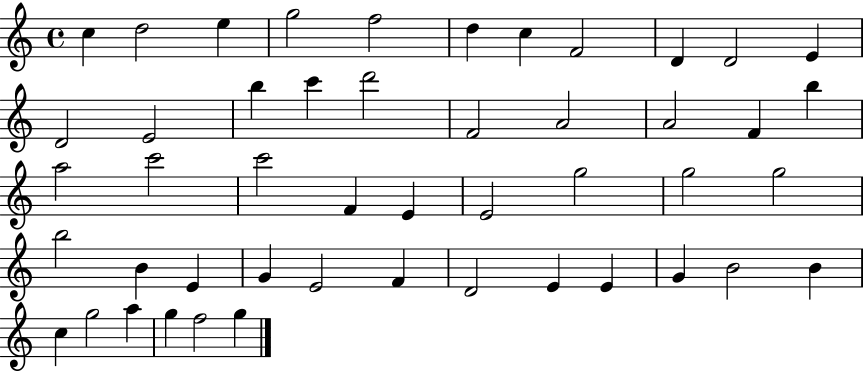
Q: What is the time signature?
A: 4/4